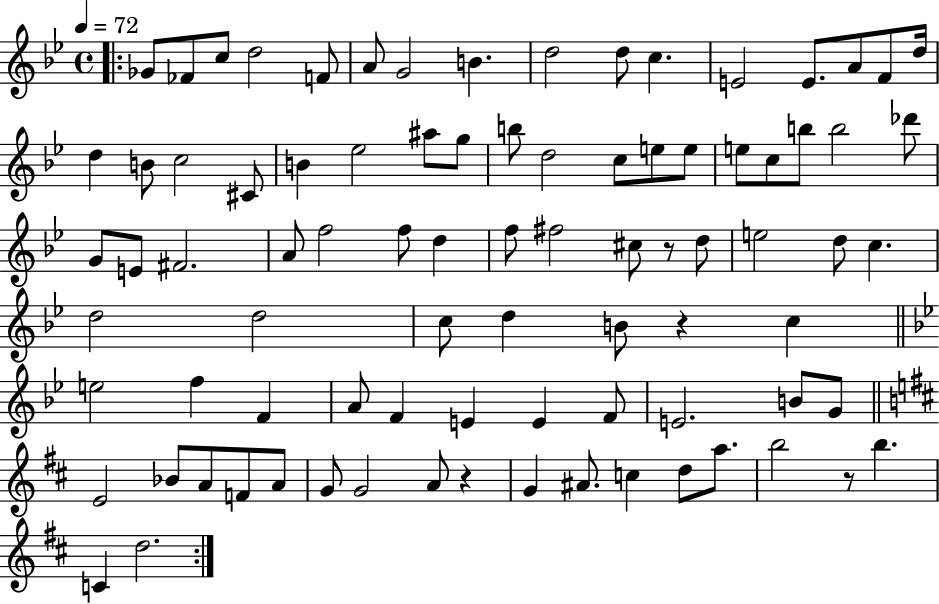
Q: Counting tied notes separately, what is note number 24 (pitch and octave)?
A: G5